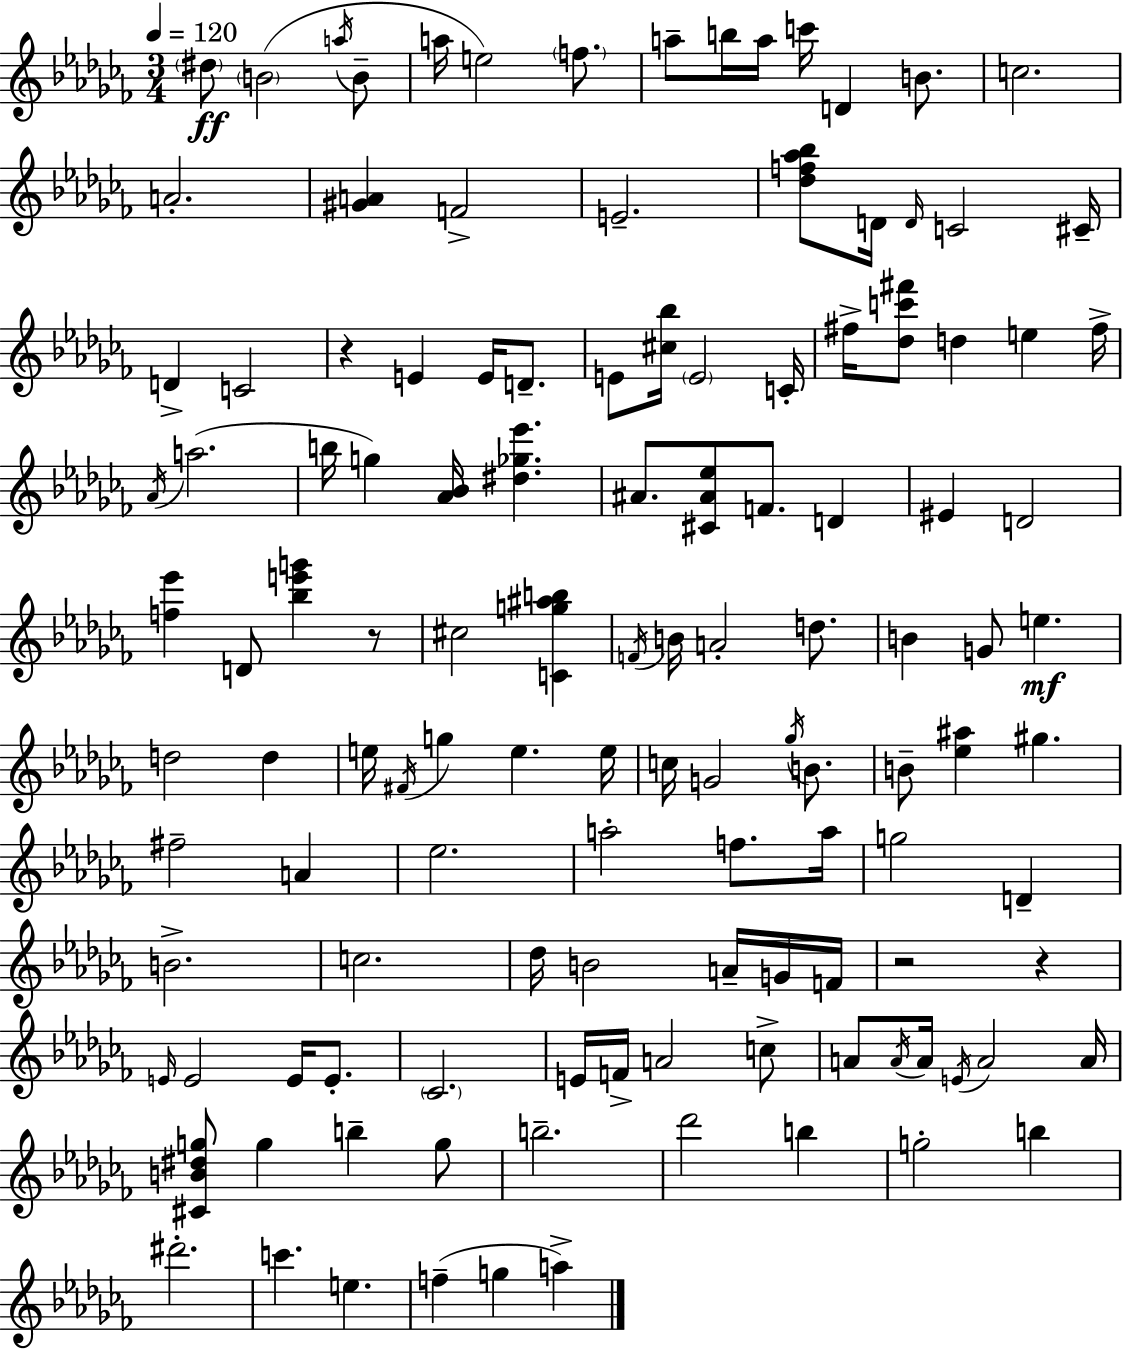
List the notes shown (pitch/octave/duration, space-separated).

D#5/e B4/h {A5/s} B4/e A5/s E5/h F5/e. A5/e B5/s A5/s C6/s D4/q B4/e. C5/h. A4/h. [G#4,A4]/q F4/h E4/h. [Db5,F5,Ab5,Bb5]/e D4/s {D4/s} C4/h C#4/s D4/q C4/h R/q E4/q E4/s D4/e. E4/e [C#5,Bb5]/s E4/h C4/s F#5/s [Db5,C6,F#6]/e D5/q E5/q F#5/s {Ab4/s} A5/h. B5/s G5/q [Ab4,Bb4]/s [D#5,Gb5,Eb6]/q. A#4/e. [C#4,A#4,Eb5]/e F4/e. D4/q E#4/q D4/h [F5,Eb6]/q D4/e [Bb5,E6,G6]/q R/e C#5/h [C4,G5,A#5,B5]/q {F4/s} B4/s A4/h D5/e. B4/q G4/e E5/q. D5/h D5/q E5/s {F#4/s} G5/q E5/q. E5/s C5/s G4/h {Gb5/s} B4/e. B4/e [Eb5,A#5]/q G#5/q. F#5/h A4/q Eb5/h. A5/h F5/e. A5/s G5/h D4/q B4/h. C5/h. Db5/s B4/h A4/s G4/s F4/s R/h R/q {E4/s} E4/h E4/s E4/e. Cb4/h. E4/s F4/s A4/h C5/e A4/e {A4/s} A4/s {E4/s} A4/h A4/s [C#4,B4,D#5,G5]/e G5/q B5/q G5/e B5/h. Db6/h B5/q G5/h B5/q D#6/h. C6/q. E5/q. F5/q G5/q A5/q